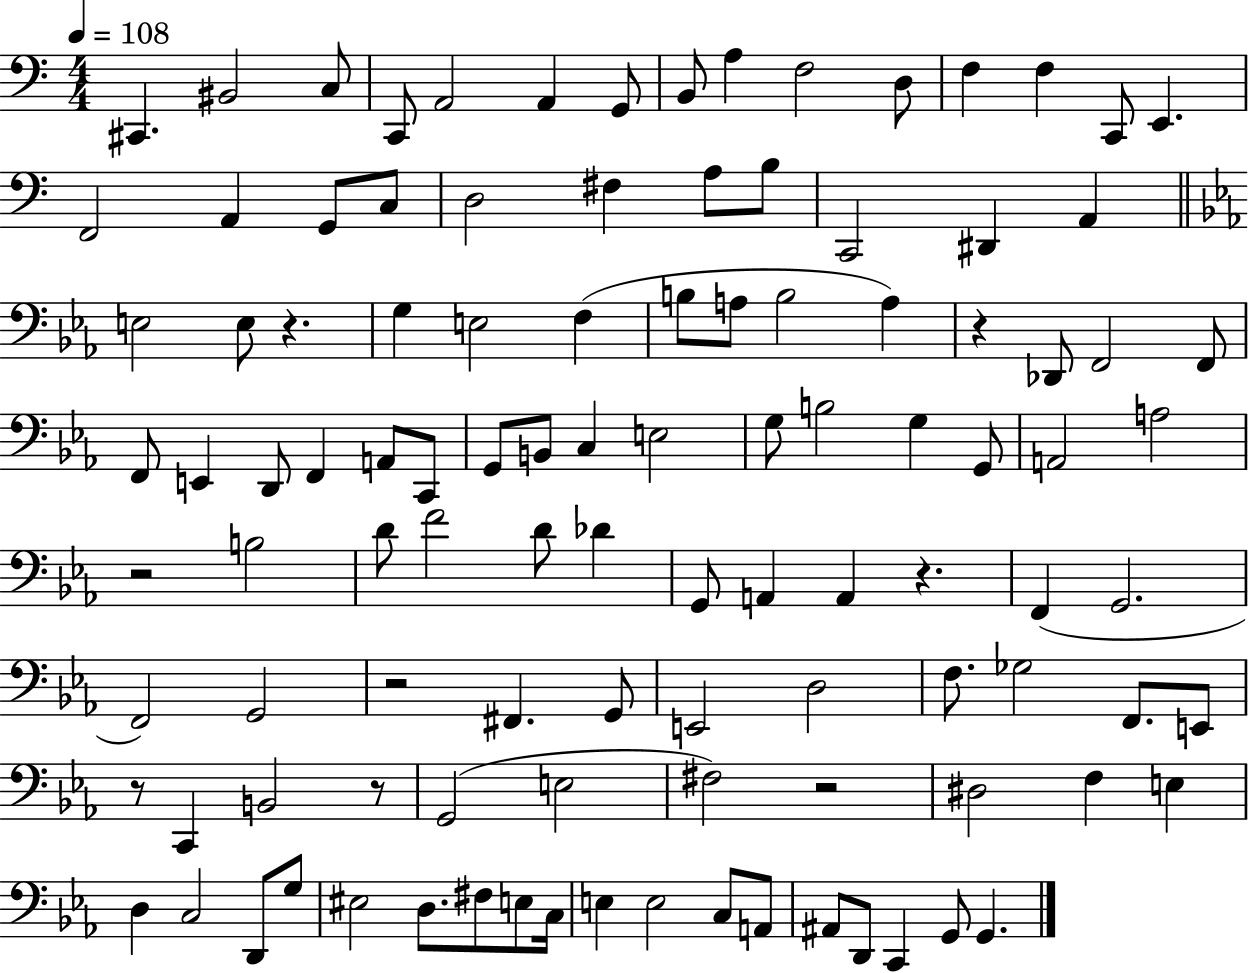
C#2/q. B#2/h C3/e C2/e A2/h A2/q G2/e B2/e A3/q F3/h D3/e F3/q F3/q C2/e E2/q. F2/h A2/q G2/e C3/e D3/h F#3/q A3/e B3/e C2/h D#2/q A2/q E3/h E3/e R/q. G3/q E3/h F3/q B3/e A3/e B3/h A3/q R/q Db2/e F2/h F2/e F2/e E2/q D2/e F2/q A2/e C2/e G2/e B2/e C3/q E3/h G3/e B3/h G3/q G2/e A2/h A3/h R/h B3/h D4/e F4/h D4/e Db4/q G2/e A2/q A2/q R/q. F2/q G2/h. F2/h G2/h R/h F#2/q. G2/e E2/h D3/h F3/e. Gb3/h F2/e. E2/e R/e C2/q B2/h R/e G2/h E3/h F#3/h R/h D#3/h F3/q E3/q D3/q C3/h D2/e G3/e E#3/h D3/e. F#3/e E3/e C3/s E3/q E3/h C3/e A2/e A#2/e D2/e C2/q G2/e G2/q.